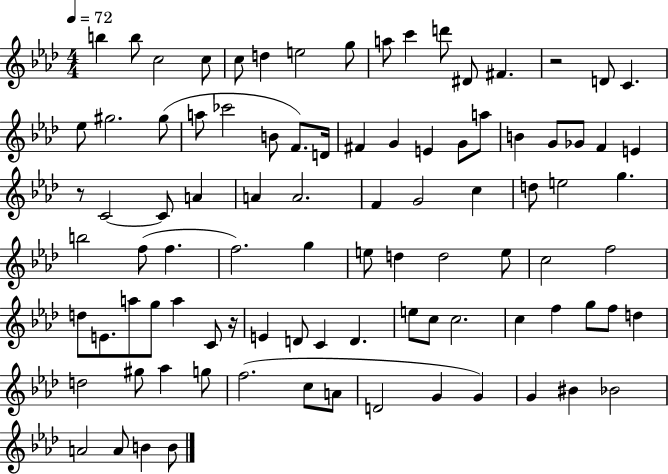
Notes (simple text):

B5/q B5/e C5/h C5/e C5/e D5/q E5/h G5/e A5/e C6/q D6/e D#4/e F#4/q. R/h D4/e C4/q. Eb5/e G#5/h. G#5/e A5/e Cb6/h B4/e F4/e. D4/s F#4/q G4/q E4/q G4/e A5/e B4/q G4/e Gb4/e F4/q E4/q R/e C4/h C4/e A4/q A4/q A4/h. F4/q G4/h C5/q D5/e E5/h G5/q. B5/h F5/e F5/q. F5/h. G5/q E5/e D5/q D5/h E5/e C5/h F5/h D5/e E4/e. A5/e G5/e A5/q C4/e R/s E4/q D4/e C4/q D4/q. E5/e C5/e C5/h. C5/q F5/q G5/e F5/e D5/q D5/h G#5/e Ab5/q G5/e F5/h. C5/e A4/e D4/h G4/q G4/q G4/q B#4/q Bb4/h A4/h A4/e B4/q B4/e